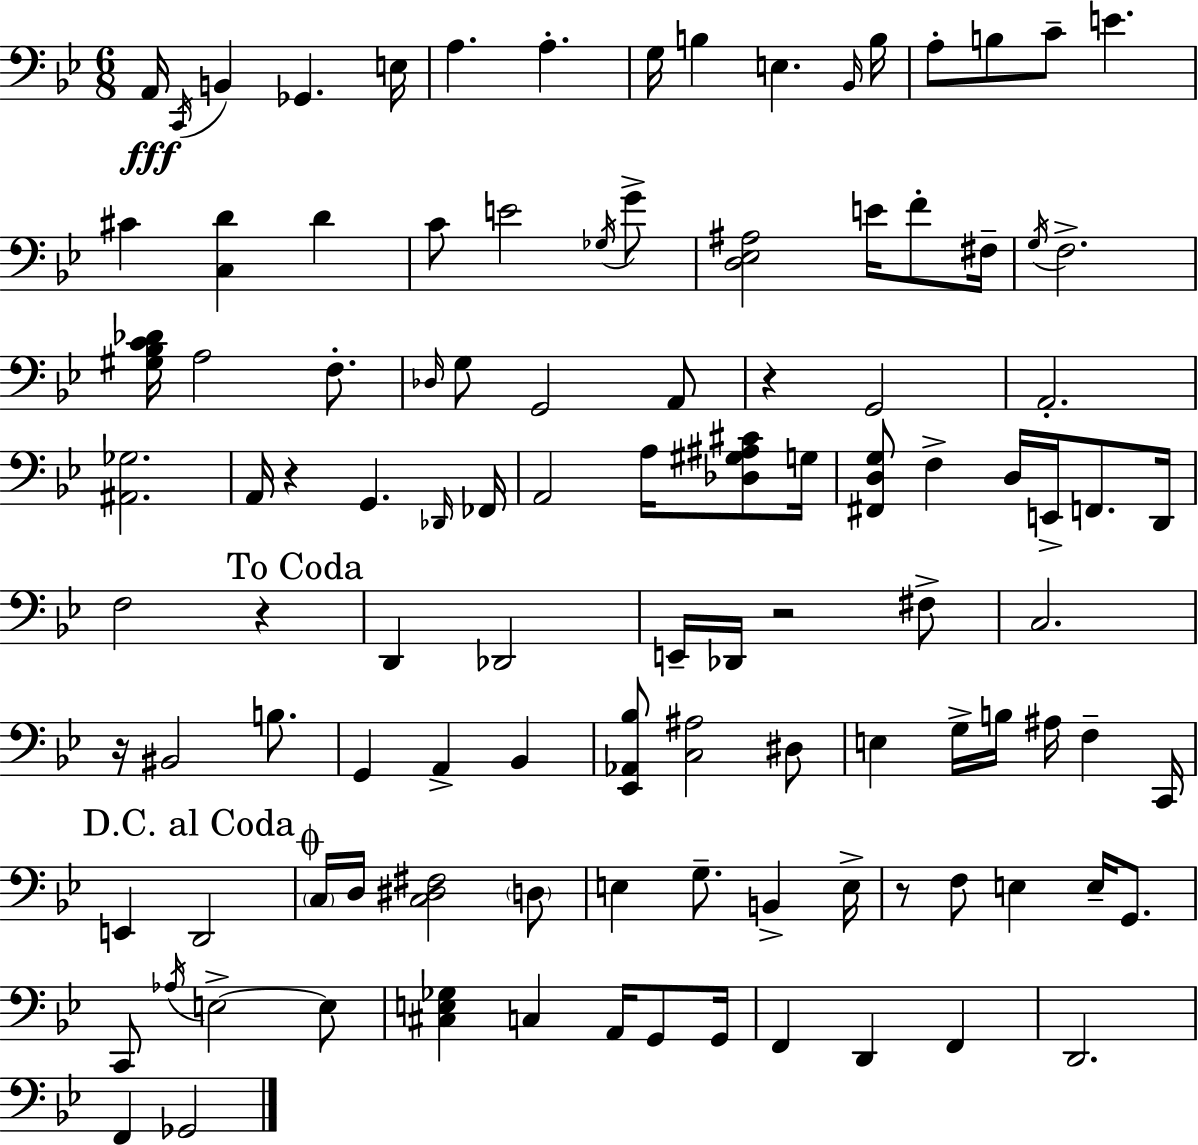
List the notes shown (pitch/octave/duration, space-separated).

A2/s {C2/s} B2/q Gb2/q. E3/s A3/q. A3/q. G3/s B3/q E3/q. {Bb2/s} B3/s A3/e B3/e C4/e E4/q. C#4/q [C3,D4]/q D4/q C4/e E4/h {Gb3/s} G4/e [D3,Eb3,A#3]/h E4/s F4/e F#3/s {G3/s} F3/h. [G#3,Bb3,C4,Db4]/s A3/h F3/e. {Db3/s} G3/e G2/h A2/e R/q G2/h A2/h. [A#2,Gb3]/h. A2/s R/q G2/q. {Db2/s} Fb2/s A2/h A3/s [Db3,G#3,A#3,C#4]/e G3/s [F#2,D3,G3]/e F3/q D3/s E2/s F2/e. D2/s F3/h R/q D2/q Db2/h E2/s Db2/s R/h F#3/e C3/h. R/s B#2/h B3/e. G2/q A2/q Bb2/q [Eb2,Ab2,Bb3]/e [C3,A#3]/h D#3/e E3/q G3/s B3/s A#3/s F3/q C2/s E2/q D2/h C3/s D3/s [C3,D#3,F#3]/h D3/e E3/q G3/e. B2/q E3/s R/e F3/e E3/q E3/s G2/e. C2/e {Ab3/s} E3/h E3/e [C#3,E3,Gb3]/q C3/q A2/s G2/e G2/s F2/q D2/q F2/q D2/h. F2/q Gb2/h